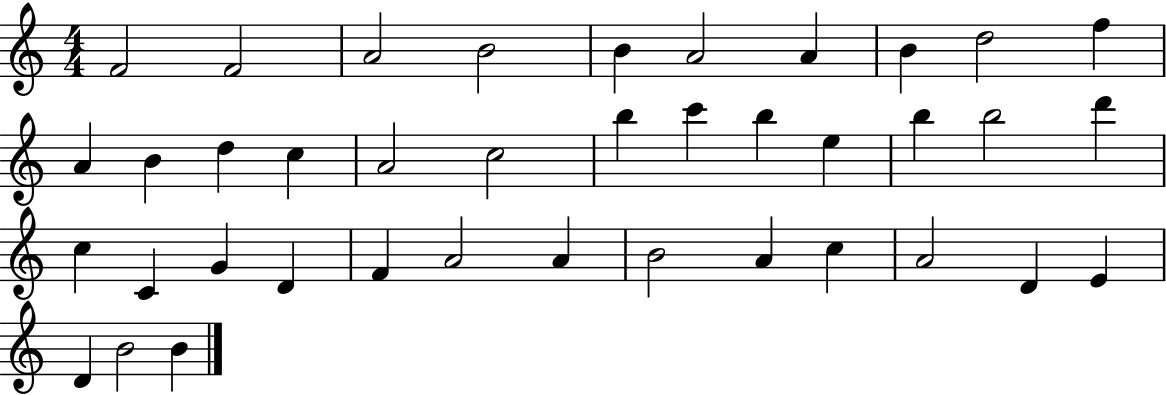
{
  \clef treble
  \numericTimeSignature
  \time 4/4
  \key c \major
  f'2 f'2 | a'2 b'2 | b'4 a'2 a'4 | b'4 d''2 f''4 | \break a'4 b'4 d''4 c''4 | a'2 c''2 | b''4 c'''4 b''4 e''4 | b''4 b''2 d'''4 | \break c''4 c'4 g'4 d'4 | f'4 a'2 a'4 | b'2 a'4 c''4 | a'2 d'4 e'4 | \break d'4 b'2 b'4 | \bar "|."
}